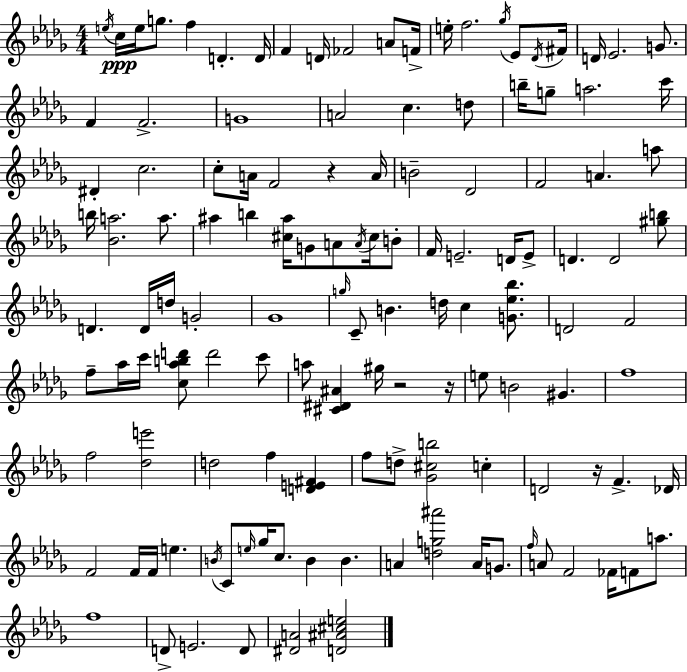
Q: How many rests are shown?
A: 4